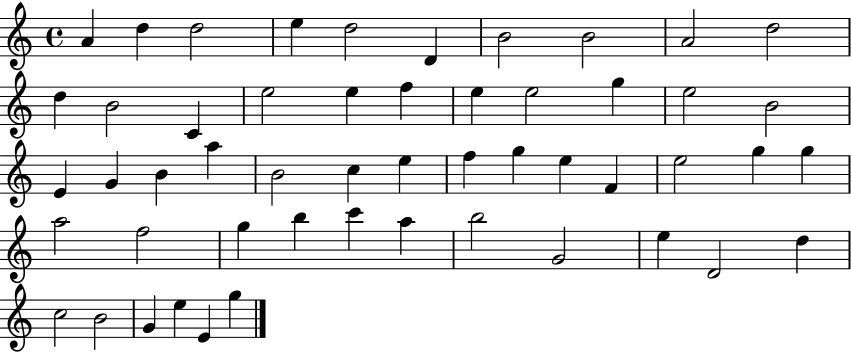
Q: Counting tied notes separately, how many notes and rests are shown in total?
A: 52